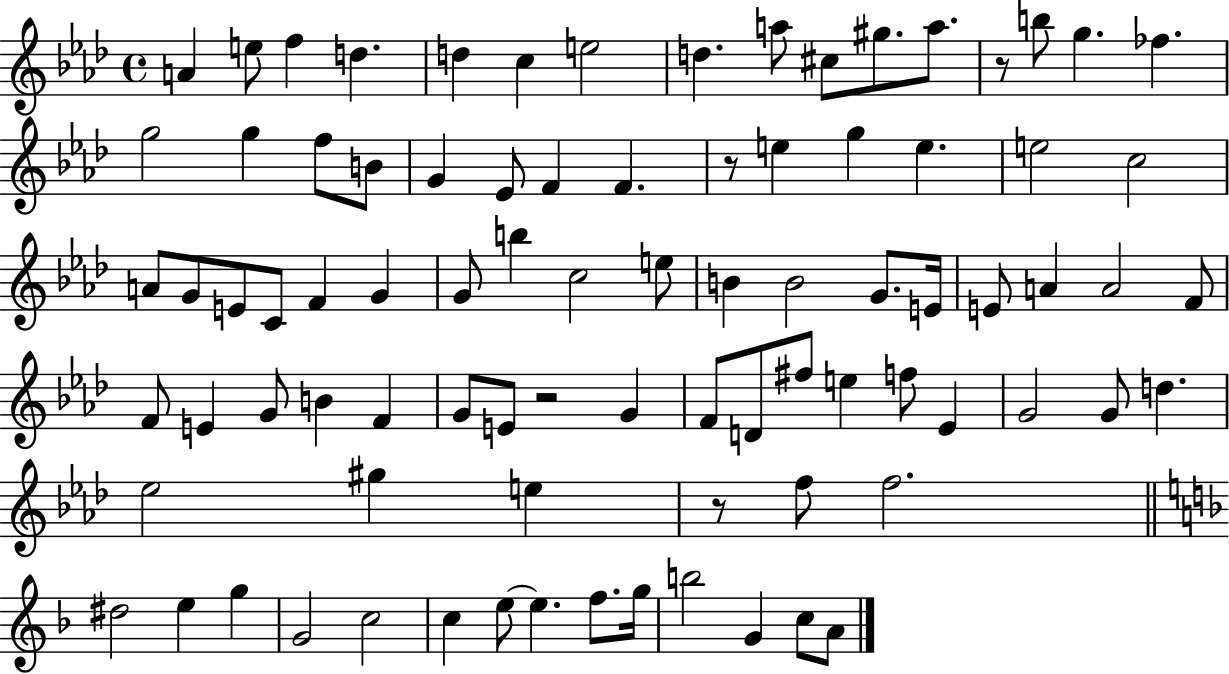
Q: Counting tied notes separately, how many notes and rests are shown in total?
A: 86